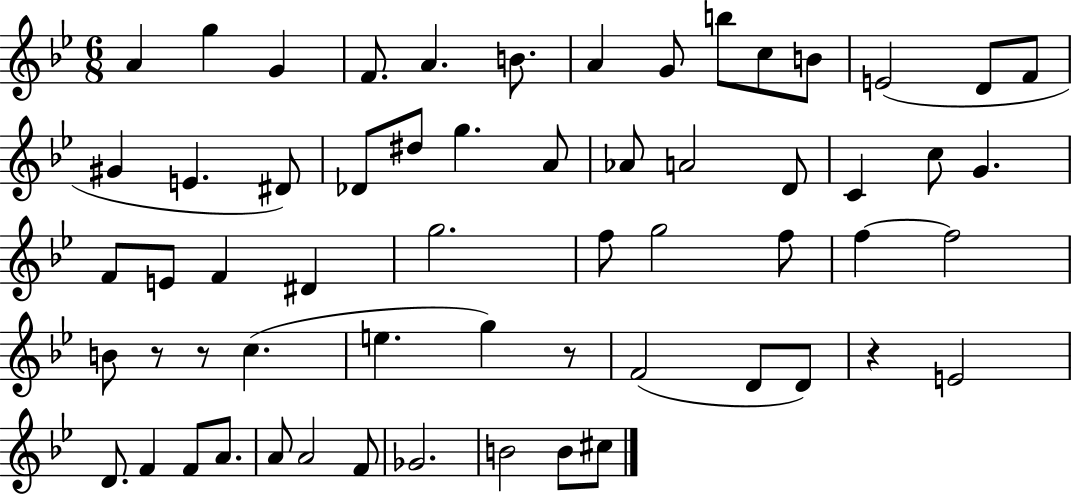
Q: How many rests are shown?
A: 4